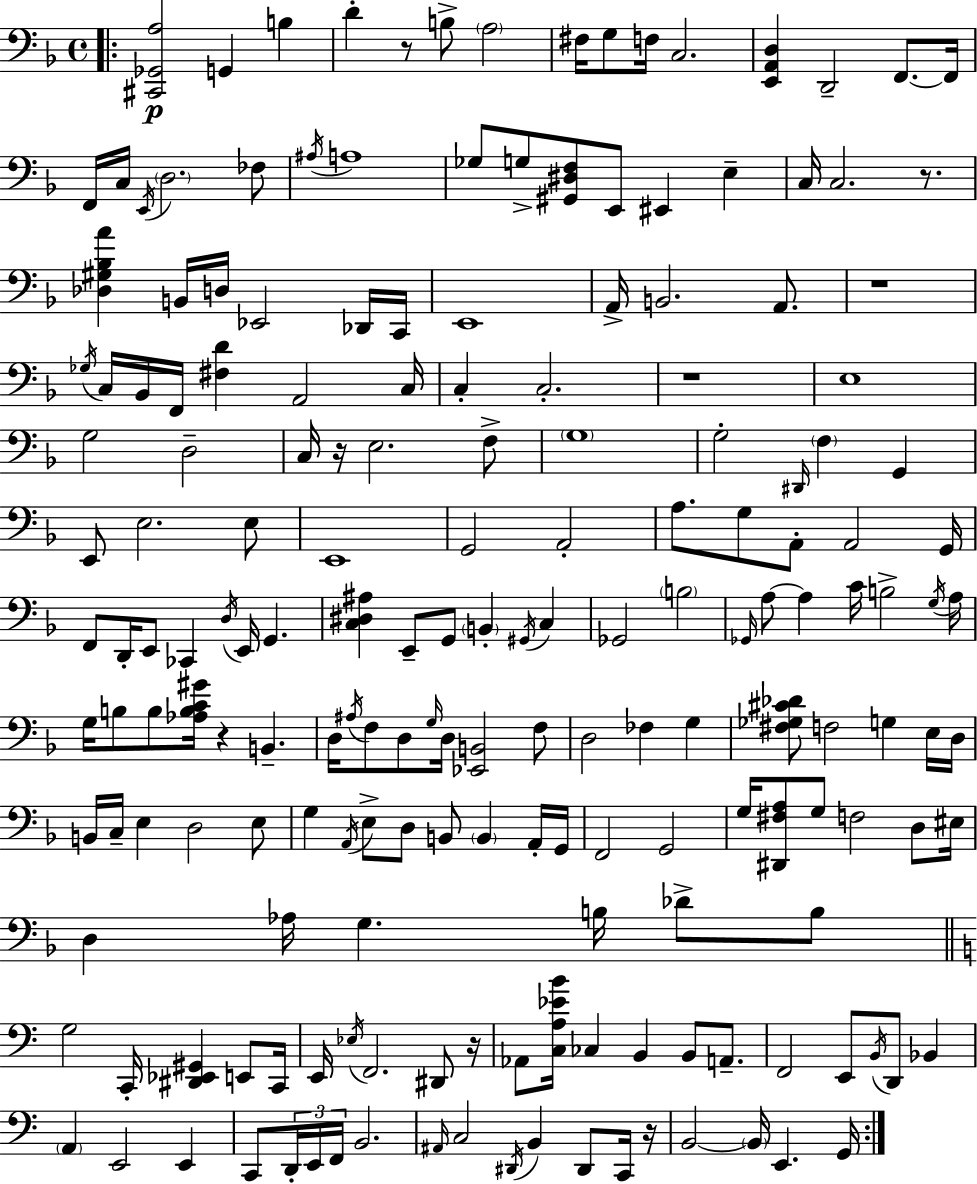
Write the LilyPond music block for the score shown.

{
  \clef bass
  \time 4/4
  \defaultTimeSignature
  \key f \major
  \repeat volta 2 { \bar ".|:" <cis, ges, a>2\p g,4 b4 | d'4-. r8 b8-> \parenthesize a2 | fis16 g8 f16 c2. | <e, a, d>4 d,2-- f,8.~ f,16 | \break f,16 c16 \acciaccatura { e,16 } \parenthesize d2. fes8 | \acciaccatura { ais16 } a1 | ges8 g8-> <gis, dis f>8 e,8 eis,4 e4-- | c16 c2. r8. | \break <des gis bes a'>4 b,16 d16 ees,2 des,16 c,16 | e,1 | a,16-> b,2. a,8. | r1 | \break \acciaccatura { ges16 } c16 bes,16 f,16 <fis d'>4 a,2 c16 | c4-. c2.-. | r1 | e1 | \break g2 d2-- | c16 r16 e2. f8-> | \parenthesize g1 | g2-. \grace { dis,16 } \parenthesize f4 g,4 | \break e,8 e2. e8 | e,1 | g,2 a,2-. | a8. g8 a,8-. a,2 g,16 | \break f,8 d,16-. e,8 ces,4 \acciaccatura { d16 } e,16 g,4. | <c dis ais>4 e,8-- g,8 \parenthesize b,4-. \acciaccatura { gis,16 } c4 | ges,2 \parenthesize b2 | \grace { ges,16 } a8~ a4 c'16 b2-> \acciaccatura { g16 } a16 | \break g16 b8 b8 <aes b c' gis'>16 r4 b,4.-- | d16 \acciaccatura { ais16 } f8 d8 \grace { g16 } d16 <ees, b,>2 f8 | d2 fes4 g4 | <fis ges cis' des'>8 f2 g4 e16 d16 | \break b,16 c16-- e4 d2 e8 | g4 \acciaccatura { a,16 } e8-> d8 b,8 \parenthesize b,4 a,16-. g,16 | f,2 g,2 | g16 <dis, fis a>8 g8 f2 d8 eis16 | \break d4 aes16 g4. b16 des'8-> b8 | \bar "||" \break \key a \minor g2 c,16-. <dis, ees, gis,>4 e,8 c,16 | e,16 \acciaccatura { ees16 } f,2. dis,8 r16 | aes,8 <c a ees' b'>16 ces4 b,4 b,8 a,8.-- | f,2 e,8 \acciaccatura { b,16 } d,8 bes,4 | \break \parenthesize a,4 e,2 e,4 | c,8 \tuplet 3/2 { d,16-. e,16 f,16 } b,2. | \grace { ais,16 } c2 \acciaccatura { dis,16 } b,4 dis,8 c,16 r16 | b,2~ \parenthesize b,16 e,4. g,16 | \break }
}